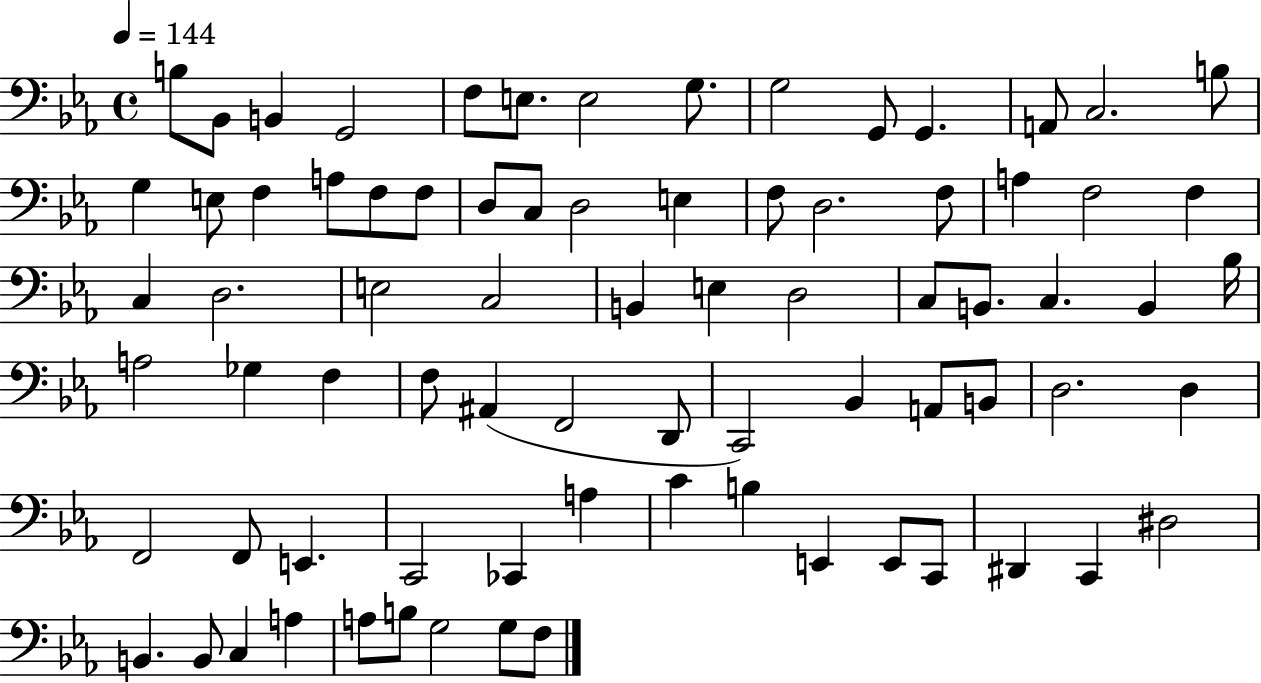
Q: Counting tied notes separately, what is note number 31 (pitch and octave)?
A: C3